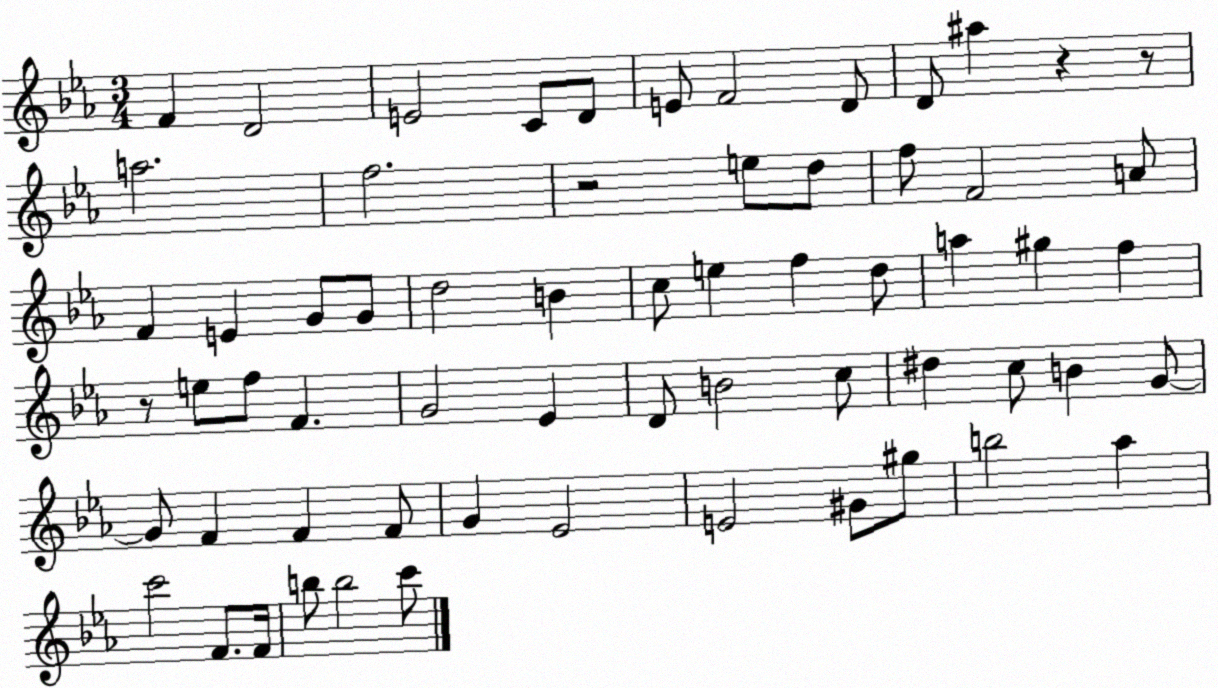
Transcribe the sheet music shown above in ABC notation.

X:1
T:
M:3/4
L:1/8
K:Eb
F2 D4 | =E4 C D | =E F4 D | D ^a2 z2 z |
=a6 | f6 | z4 =e d | f F4 =A |
F2 =E2 G G | d4 =B2 | c =e2 f2 d | =a2 ^g2 f2 |
z =e f F3 | G4 E2 | D =B4 c | ^d2 c =B2 G- |
G F2 F2 F | G2 E4 | =E4 ^G ^g | =b4 a2 |
c'4 F3/2 F/2 | =b =b4 c' |]